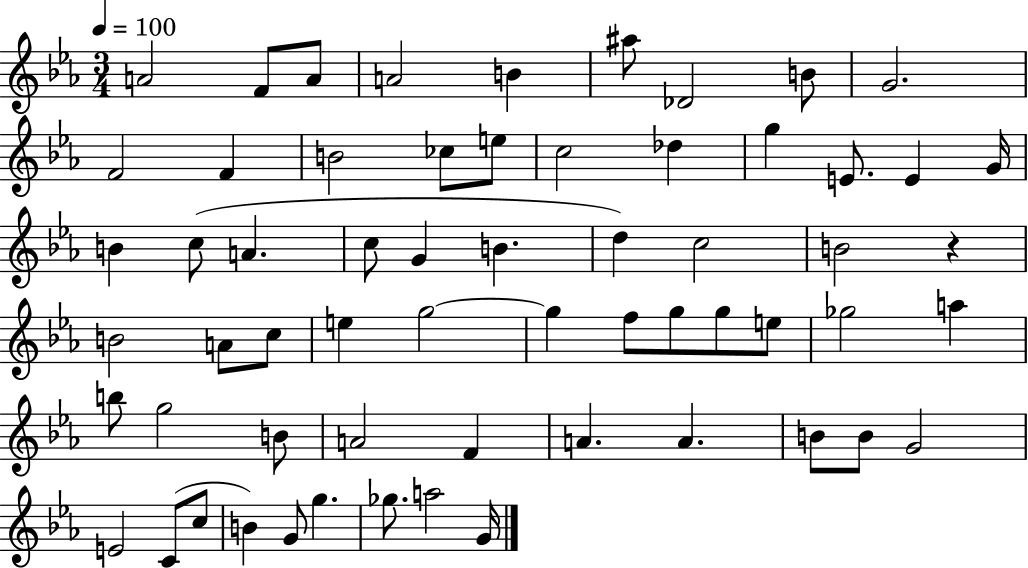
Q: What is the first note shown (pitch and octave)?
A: A4